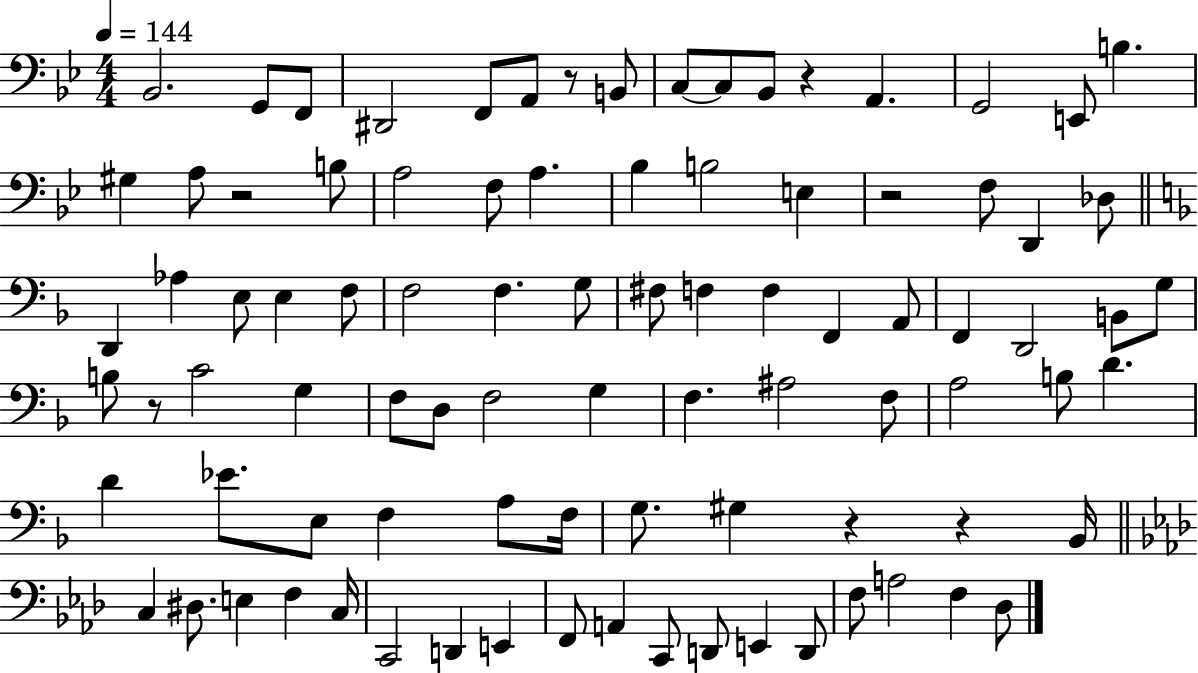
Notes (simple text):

Bb2/h. G2/e F2/e D#2/h F2/e A2/e R/e B2/e C3/e C3/e Bb2/e R/q A2/q. G2/h E2/e B3/q. G#3/q A3/e R/h B3/e A3/h F3/e A3/q. Bb3/q B3/h E3/q R/h F3/e D2/q Db3/e D2/q Ab3/q E3/e E3/q F3/e F3/h F3/q. G3/e F#3/e F3/q F3/q F2/q A2/e F2/q D2/h B2/e G3/e B3/e R/e C4/h G3/q F3/e D3/e F3/h G3/q F3/q. A#3/h F3/e A3/h B3/e D4/q. D4/q Eb4/e. E3/e F3/q A3/e F3/s G3/e. G#3/q R/q R/q Bb2/s C3/q D#3/e. E3/q F3/q C3/s C2/h D2/q E2/q F2/e A2/q C2/e D2/e E2/q D2/e F3/e A3/h F3/q Db3/e